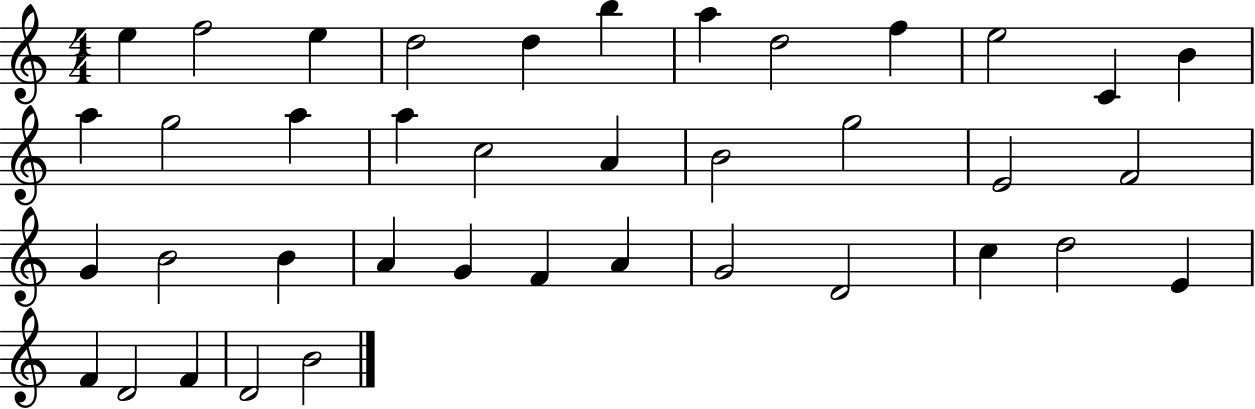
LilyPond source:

{
  \clef treble
  \numericTimeSignature
  \time 4/4
  \key c \major
  e''4 f''2 e''4 | d''2 d''4 b''4 | a''4 d''2 f''4 | e''2 c'4 b'4 | \break a''4 g''2 a''4 | a''4 c''2 a'4 | b'2 g''2 | e'2 f'2 | \break g'4 b'2 b'4 | a'4 g'4 f'4 a'4 | g'2 d'2 | c''4 d''2 e'4 | \break f'4 d'2 f'4 | d'2 b'2 | \bar "|."
}